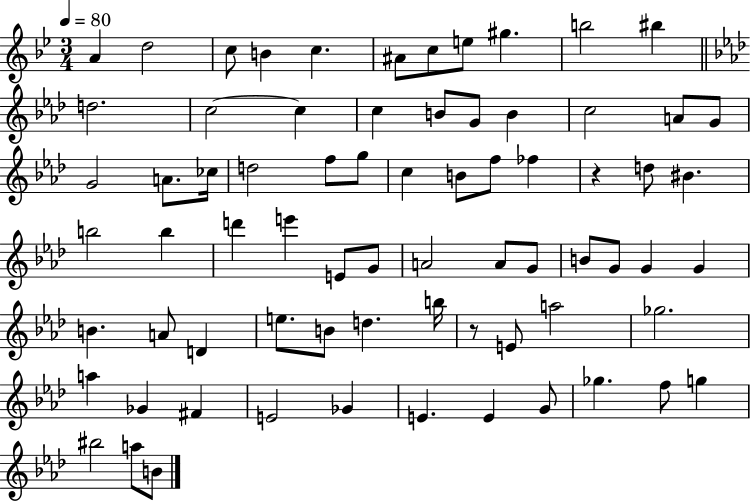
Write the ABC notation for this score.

X:1
T:
M:3/4
L:1/8
Q:1/4=80
K:Bb
A2 d4 | c =B2 c3 | ^A c =e ^g3 | =b4 ^b2 ||
K:Ab
=d6 | c4- c2 | c2 =B G =B2 | c4 =A G |
G4 =A3/2 _c/2 | =d4 f g | c2 =B f _f2 | z2 =d ^B3 |
=b4 =b2 | =d'2 =e'2 =E G | =A4 =A G | =B G G2 G2 |
=B3 =A =D2 | =e3/2 =B =d3 =b/2 | z =E =a4 | _g6 |
=a2 _G2 ^F2 | =E4 _G2 | =E3 =E2 G | _g3 f =g2 |
^b4 =a =B |]